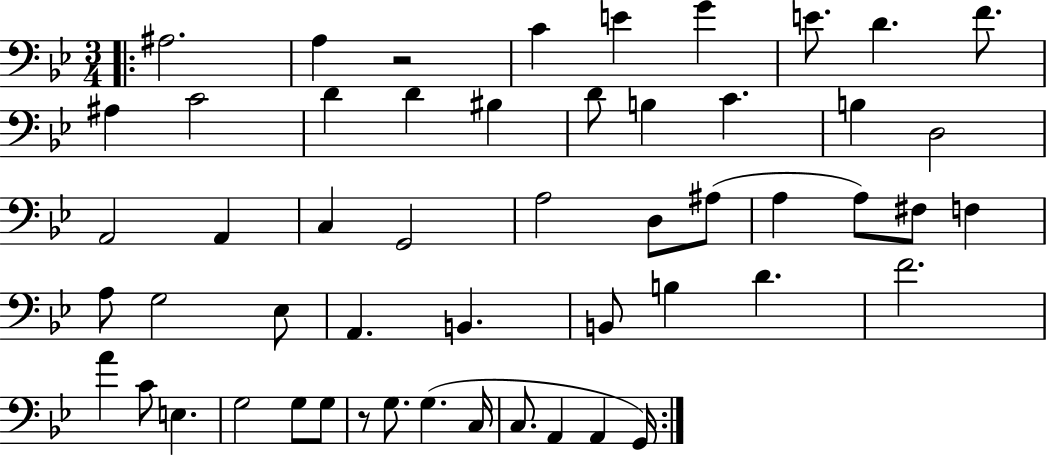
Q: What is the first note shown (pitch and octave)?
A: A#3